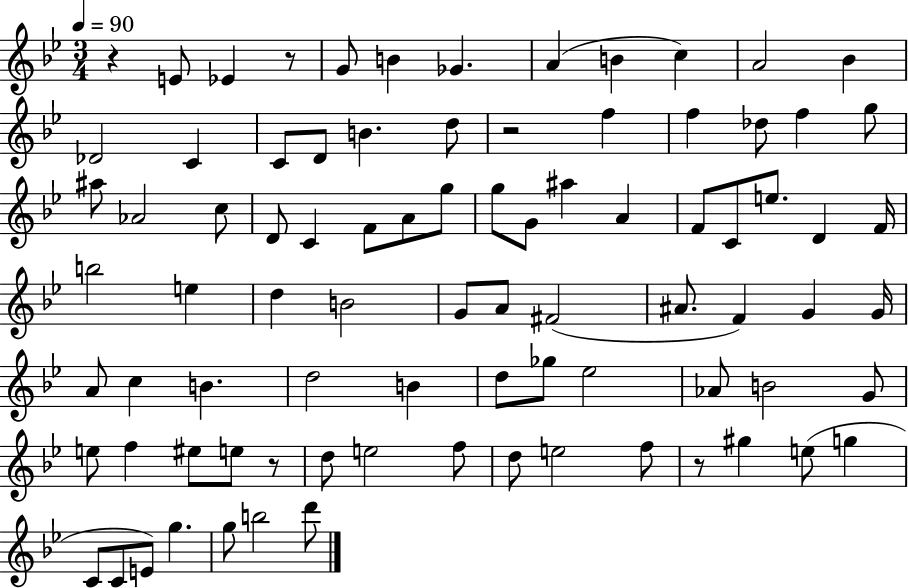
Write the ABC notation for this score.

X:1
T:
M:3/4
L:1/8
Q:1/4=90
K:Bb
z2 =E _E2 z | G =B2 _G3 | (A2 =B2 c2) | A4 B2 |
_D4 C2 | C D =B3 d | z4 f2 | f2 _d f2 g |
^a _A4 c | D C2 F A g | g G ^a2 =A2 | F C =e3/2 D2 F/2 |
=b4 =e2 | d2 =B4 | G A (^F4 | ^A3/2 F2) G2 G/2 |
A c2 =B3 | d4 =B2 | d _g e4 | _A =B4 G |
=e f2 ^e =e z | d =e4 f | d =e4 f | z ^g2 (=e =g2 |
C C =E) g3 | g =b4 d' |]